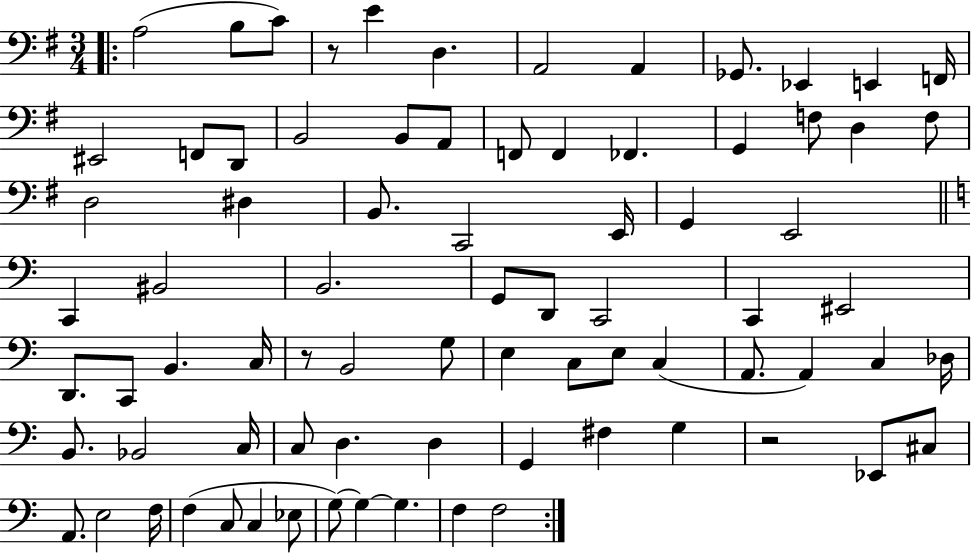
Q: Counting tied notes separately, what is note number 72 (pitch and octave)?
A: G3